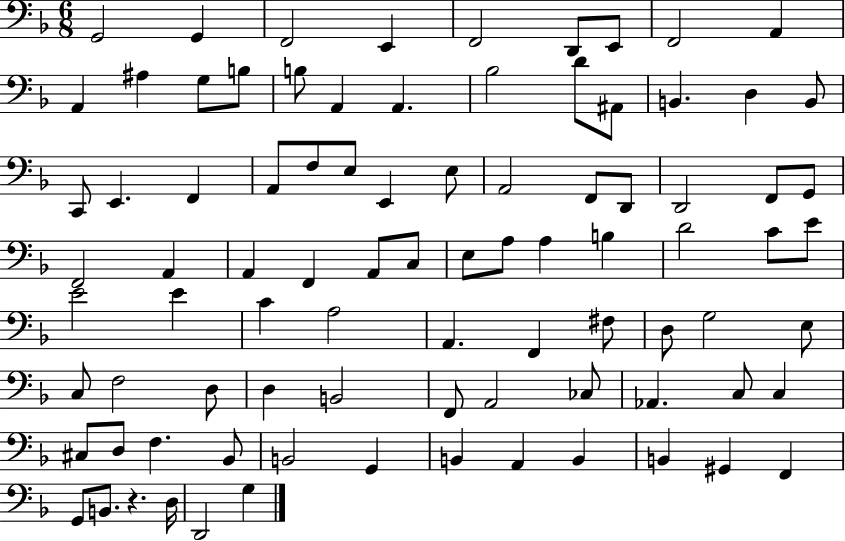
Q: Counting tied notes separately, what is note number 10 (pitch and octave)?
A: A2